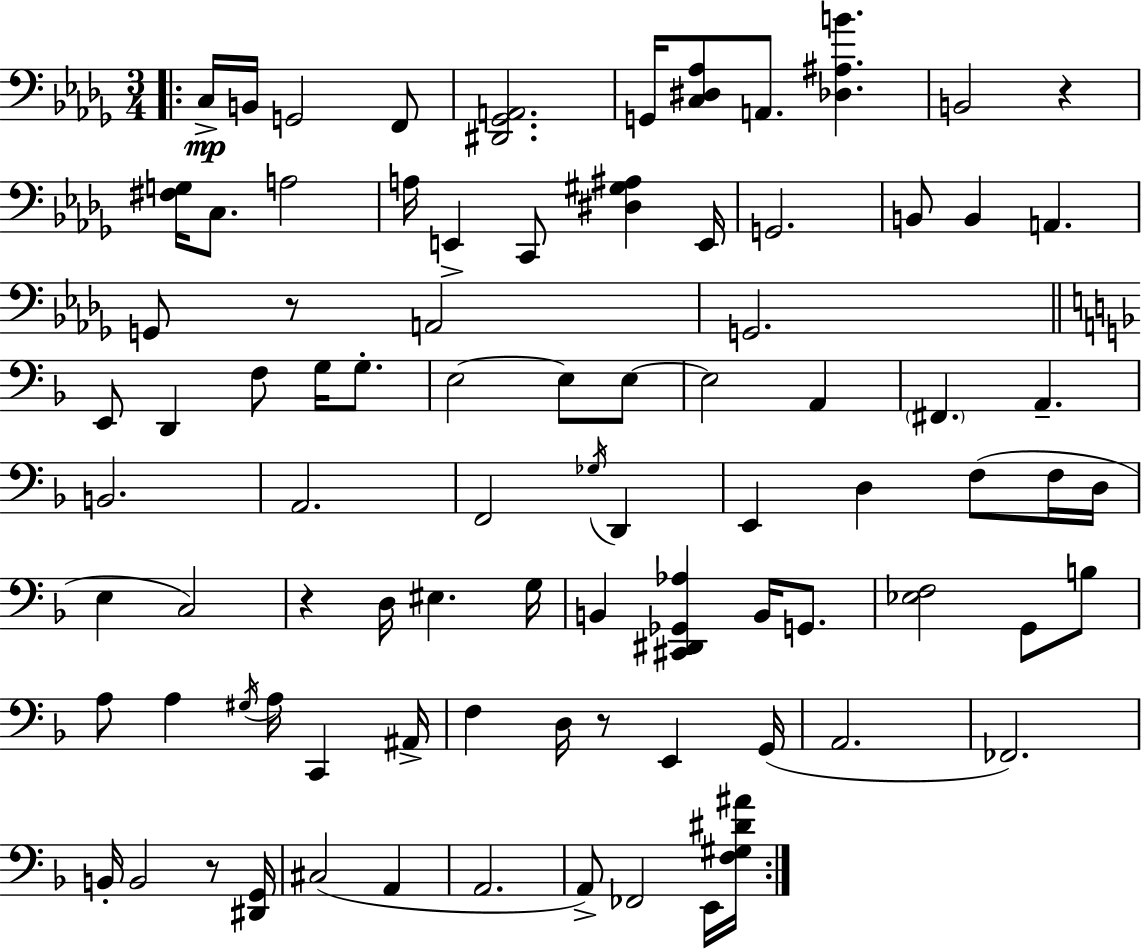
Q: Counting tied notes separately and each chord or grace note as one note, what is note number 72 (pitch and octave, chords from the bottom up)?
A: B2